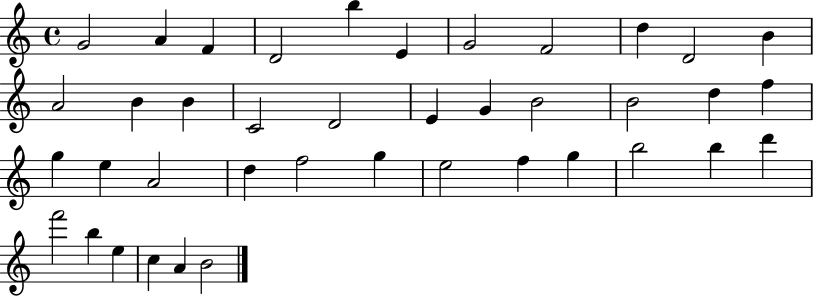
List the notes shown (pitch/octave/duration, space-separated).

G4/h A4/q F4/q D4/h B5/q E4/q G4/h F4/h D5/q D4/h B4/q A4/h B4/q B4/q C4/h D4/h E4/q G4/q B4/h B4/h D5/q F5/q G5/q E5/q A4/h D5/q F5/h G5/q E5/h F5/q G5/q B5/h B5/q D6/q F6/h B5/q E5/q C5/q A4/q B4/h